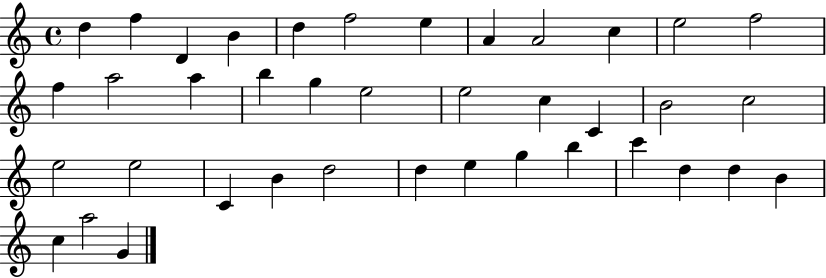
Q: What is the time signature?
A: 4/4